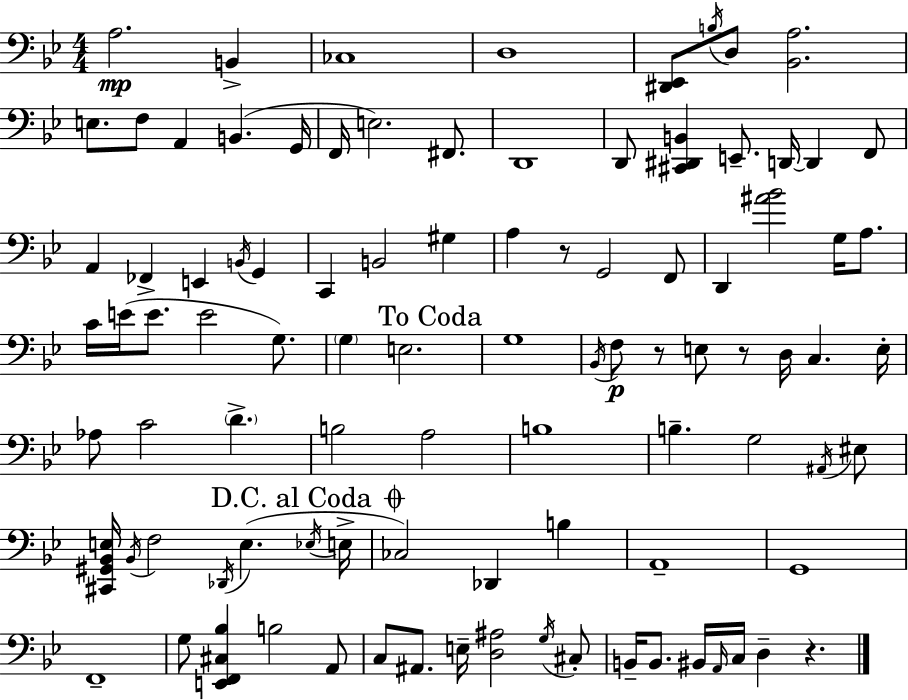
X:1
T:
M:4/4
L:1/8
K:Bb clef=bass
!mp!A,6 !accent!=B,,2 | _C,8 | D,8 | [^D,,E,,] {/=B,/2} =D, [_B,,A,]6 |
=E,3/2 F, A,,2 (=B,,3 G,,/2 | F,,/2 =E,6) ^F,,3/2 | D,,8 | D,, [^C,,^D,,=B,,]2 !tenuto!=E,,3/2 =D,,/2- =D,,2 F,, |
A,,2 !accent!_F,,2 =E,,2 {/=B,,/2} G,,2 | C,,2 =B,,4 ^G,2 | A,2 z G,,4 F,, | D,,2 [^AB]4 G,/2 =A,3/2 |
C/2 (=E/2 =E3/2 =E4 G,3/2) | G,2 =E,6 "^To Coda"| G,8 | {/B,,/2} !p!F, z =E, z D,/2 C,3 .=E,/2 |
_A, C4 !accent!D3 | =B,4 A,4 | =B,8 | !tenuto!=B,3 G,4 {/^A,,/2} ^E, |
[^C,,^G,,B,,=E,]/2 {/B,,/2} F,4 {/_D,,/2} (=E,3 {/_E,/2} !accent!=E,/2 "^D.C. al Coda"| !coda!_C,4) _D,,2 =B,2 | !tenuto!A,,8 | G,,8 |
!tenuto!F,,8 | G, [=E,,F,,^C,B,]2 =B,4 A,, | C, ^A,,3/2 !tenuto!=E,/2 [D,^A,]4 {/G,/2} .^C, | !tenuto!=B,,/2 =B,,3/2 ^B,,/2 {A,,/2} C,/2 !tenuto!D,2 z3 |]